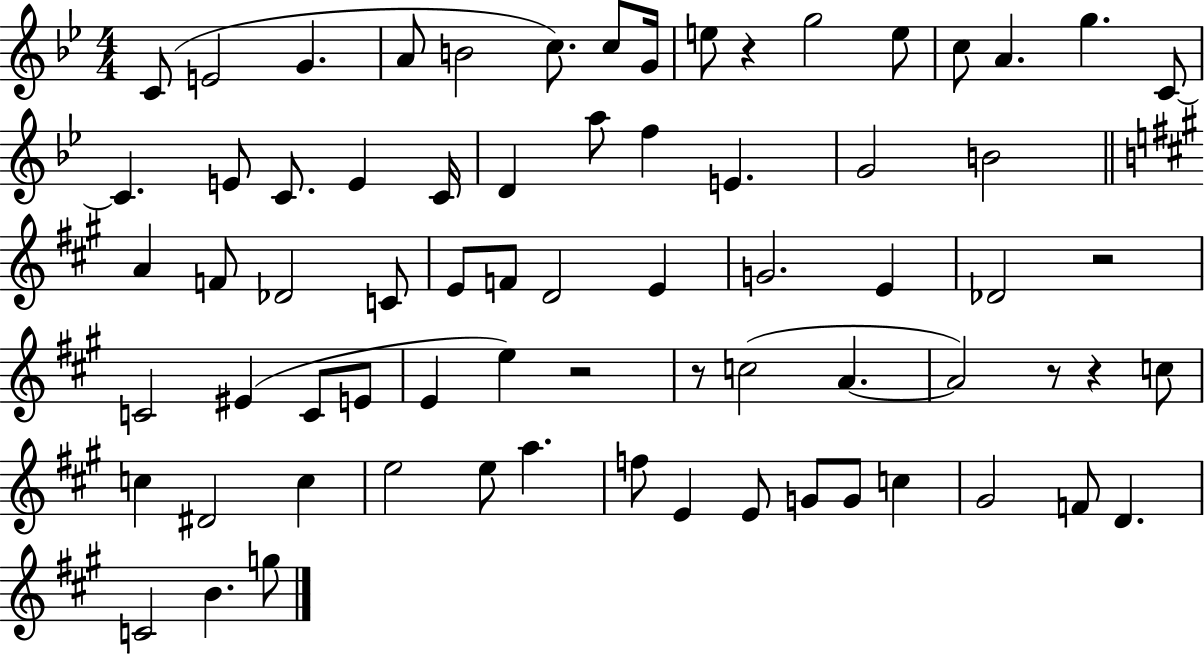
C4/e E4/h G4/q. A4/e B4/h C5/e. C5/e G4/s E5/e R/q G5/h E5/e C5/e A4/q. G5/q. C4/e C4/q. E4/e C4/e. E4/q C4/s D4/q A5/e F5/q E4/q. G4/h B4/h A4/q F4/e Db4/h C4/e E4/e F4/e D4/h E4/q G4/h. E4/q Db4/h R/h C4/h E#4/q C4/e E4/e E4/q E5/q R/h R/e C5/h A4/q. A4/h R/e R/q C5/e C5/q D#4/h C5/q E5/h E5/e A5/q. F5/e E4/q E4/e G4/e G4/e C5/q G#4/h F4/e D4/q. C4/h B4/q. G5/e